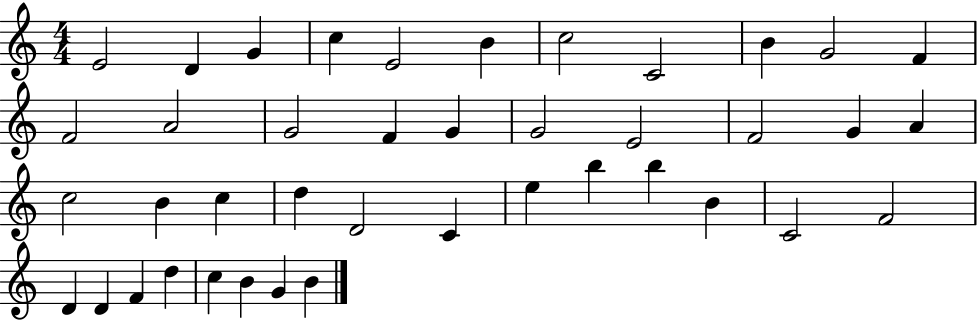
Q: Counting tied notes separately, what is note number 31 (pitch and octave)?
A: B4